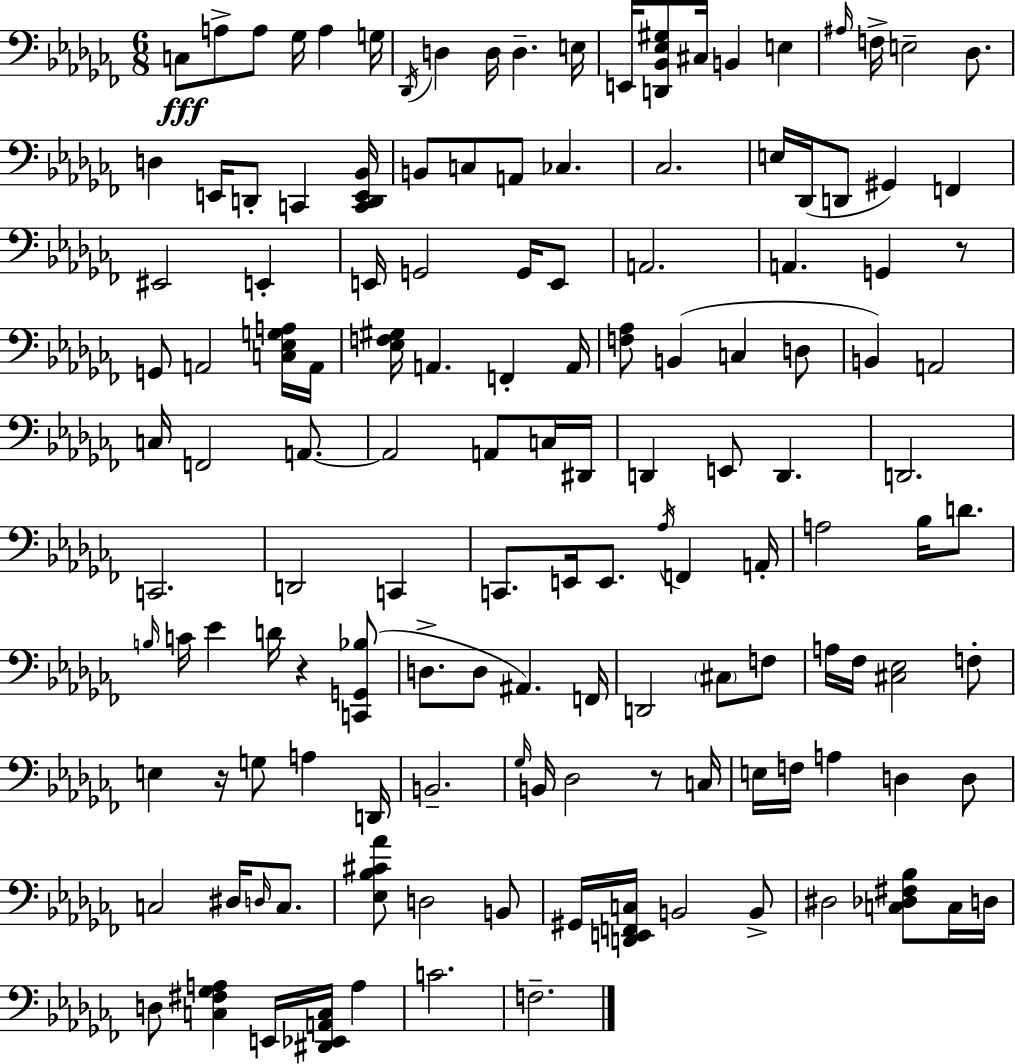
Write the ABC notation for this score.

X:1
T:
M:6/8
L:1/8
K:Abm clef=bass
!fff!=C, !accent!=A, =A, G,/2 =A,2 =G,/2 | {/D,,/2} =D,2 =D,/2 !tenuto!=D,3 =E,/2 | =E,,/2 [=D,,B,,_E,^G,] ^C,/2 =B,,2 =E,2 | {^A,/2} !accent!=F,/2 !tenuto!=E,4 D,3/2 |
=D,2 =E,,/2 .=D,, =C,,2 [=C,,=D,,=E,,B,,]/2 | =B,, =C, =A,, _C,3 | C,6 | =E,/2 (D,,/2 =D,, ^G,,2) =F,,2 |
^E,,4 .=E,,2 | =E,,/2 =G,,4 =G,,/2 =E,, | =A,,6 | =A,,3 =G,,2 z |
=G,, =A,,4 [=C,E,=G,=A,]/2 =A,,/2 | [E,=F,^G,]/2 =A,,3 .=F,,2 =A,,/2 | [=F,A,] (=B,,2 =C,2 =D, | =B,,2) =A,,4 |
=C,/2 =F,,4 =A,,3/2- | =A,,4 =A,, =C,/2 ^D,,/2 | =D,,2 =E,, =D,,3 | =D,,6 |
=C,,6 | =D,,4 =C,,2 | =C,,3/2 =E,,/2 =E,,3/2 {/A,/2} =F,,2 .=A,,/2 | =A,4 B,/2 =D3/2 |
{=B,/2} =C/2 E2 =D/2 z2 ([=C,,=G,,_B,] | !accent!=D,3/2 =D, ^A,,3) =F,,/2 | =D,,4 ^C, =F, | =A,/2 F,/2 [^C,E,]4 .=F, |
=E,2 z/2 =G, =A,2 =D,,/2 | !tenuto!=B,,6 | {G,/2} =B,,/2 D,4 z =C,/2 | =E,/2 =F,/2 =A,2 =D,2 =D, |
=C,4 ^D,/2 {=D,/2} =C,3/2 | [E,B,^CA] =D,4 =B,, | ^G,,/2 [=D,,=E,,=F,,=C,]/2 =B,,4 !accent!=B,, | ^D,4 [=C,_D,^F,B,] =C,/2 =D,/2 |
=D, [=C,^F,G,=A,]2 =E,,/2 [^D,,_E,,=A,,=C,]/2 =A,2 | =C6 | !tenuto!=F,6 |]